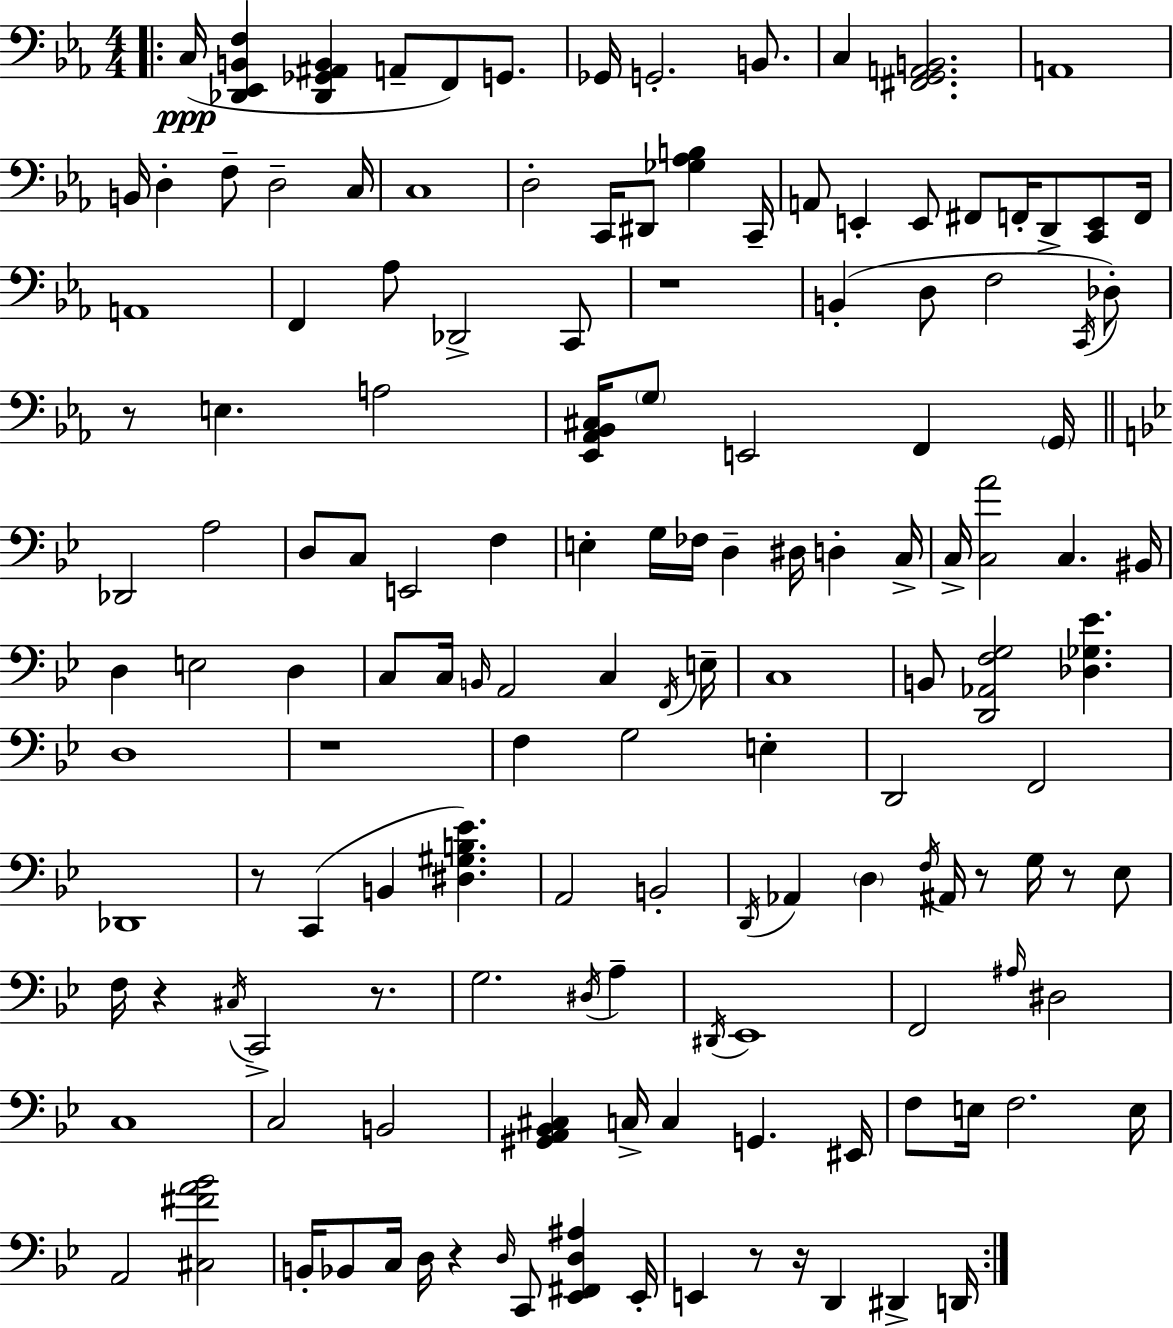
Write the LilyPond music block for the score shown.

{
  \clef bass
  \numericTimeSignature
  \time 4/4
  \key ees \major
  \repeat volta 2 { \bar ".|:" c16(\ppp <des, ees, b, f>4 <des, ges, ais, b,>4 a,8-- f,8) g,8. | ges,16 g,2.-. b,8. | c4 <fis, g, a, b,>2. | a,1 | \break b,16 d4-. f8-- d2-- c16 | c1 | d2-. c,16 dis,8 <ges aes b>4 c,16-- | a,8 e,4-. e,8 fis,8 f,16-. d,8-> <c, e,>8 f,16 | \break a,1 | f,4 aes8 des,2-> c,8 | r1 | b,4-.( d8 f2 \acciaccatura { c,16 } des8-.) | \break r8 e4. a2 | <ees, aes, bes, cis>16 \parenthesize g8 e,2 f,4 \parenthesize g,16 | \bar "||" \break \key g \minor des,2 a2 | d8 c8 e,2 f4 | e4-. g16 fes16 d4-- dis16 d4-. c16-> | c16-> <c a'>2 c4. bis,16 | \break d4 e2 d4 | c8 c16 \grace { b,16 } a,2 c4 \acciaccatura { f,16 } e16-- | c1 | b,8 <d, aes, f g>2 <des ges ees'>4. | \break d1 | r1 | f4 g2 e4-. | d,2 f,2 | \break des,1 | r8 c,4( b,4 <dis gis b ees'>4.) | a,2 b,2-. | \acciaccatura { d,16 } aes,4 \parenthesize d4 \acciaccatura { f16 } ais,16 r8 g16 r8 ees8 | \break f16 r4 \acciaccatura { cis16 } c,2-> r8. | g2. \acciaccatura { dis16 } a4-- | \acciaccatura { dis,16 } ees,1 | f,2 \grace { ais16 } dis2 | \break c1 | c2 b,2 | <gis, a, bes, cis>4 c16-> c4 g,4. eis,16 | f8 e16 f2. e16 | \break a,2 <cis fis' a' bes'>2 | b,16-. bes,8 c16 d16 r4 \grace { d16 } c,8 <ees, fis, d ais>4 ees,16-. | e,4 r8 r16 d,4 dis,4-> d,16 | }
}